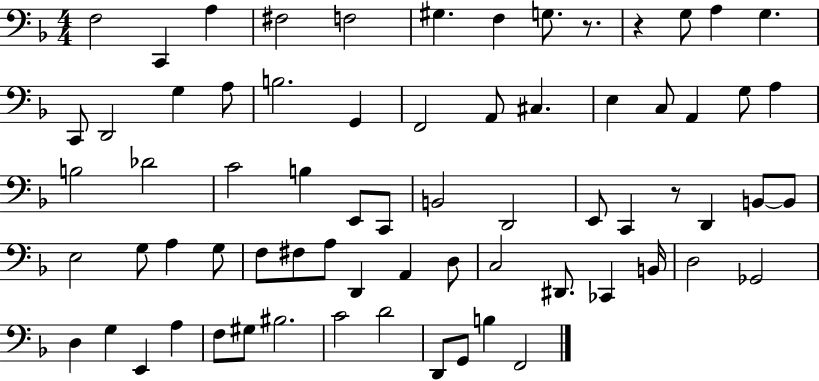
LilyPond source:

{
  \clef bass
  \numericTimeSignature
  \time 4/4
  \key f \major
  f2 c,4 a4 | fis2 f2 | gis4. f4 g8. r8. | r4 g8 a4 g4. | \break c,8 d,2 g4 a8 | b2. g,4 | f,2 a,8 cis4. | e4 c8 a,4 g8 a4 | \break b2 des'2 | c'2 b4 e,8 c,8 | b,2 d,2 | e,8 c,4 r8 d,4 b,8~ b,8 | \break e2 g8 a4 g8 | f8 fis8 a8 d,4 a,4 d8 | c2 dis,8. ces,4 b,16 | d2 ges,2 | \break d4 g4 e,4 a4 | f8 gis8 bis2. | c'2 d'2 | d,8 g,8 b4 f,2 | \break \bar "|."
}